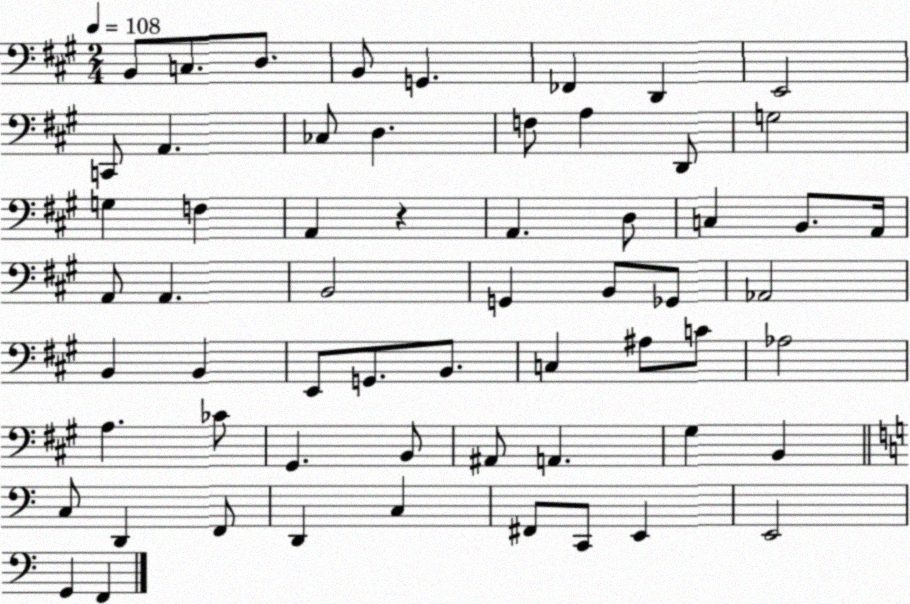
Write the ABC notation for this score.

X:1
T:
M:2/4
L:1/8
Q:1/4=108
K:A clef=bass
B,, =C,3/2 D,3/2 | B,, =G,,3 | _F,,2 D,,2 | E,,4 |
=C,, A,,3 | _C, D,3 | =F, A,2 D,, | =G,4 |
=G,2 =F,2 | A,,2 z2 | A,,3 D, | =C,2 B,,3/2 A,,/2 |
A,, A,,3 | B,,4 | =G,,2 B,, _G,, | _A,,4 |
B,,2 B,,2 | E,, =G,,3/2 B,,3/2 | =C,2 ^A, =C | _A,4 |
A,3 _C | G,,3 B,, | ^A,, =A,,3 | G,2 B,,2 ||
K:C clef=bass
C, D,,2 F,, | D,,2 C,2 | ^F,, C,, E,,2 | E,,4 |
G,,2 F,,2 |]